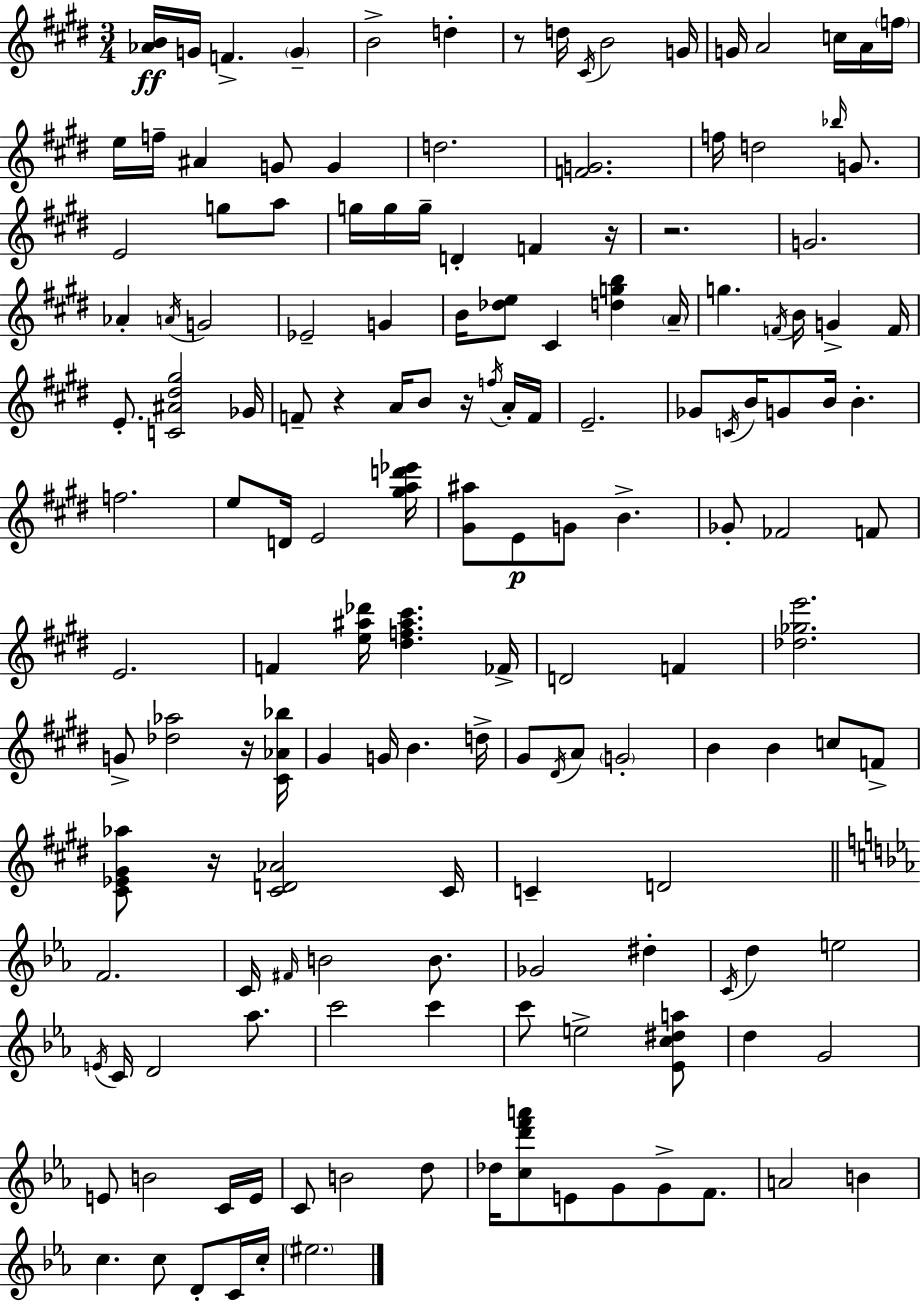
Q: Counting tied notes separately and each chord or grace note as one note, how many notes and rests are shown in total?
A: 155